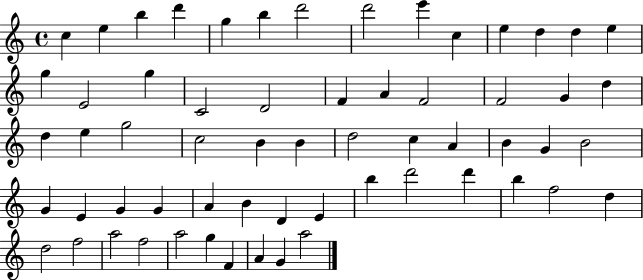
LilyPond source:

{
  \clef treble
  \time 4/4
  \defaultTimeSignature
  \key c \major
  c''4 e''4 b''4 d'''4 | g''4 b''4 d'''2 | d'''2 e'''4 c''4 | e''4 d''4 d''4 e''4 | \break g''4 e'2 g''4 | c'2 d'2 | f'4 a'4 f'2 | f'2 g'4 d''4 | \break d''4 e''4 g''2 | c''2 b'4 b'4 | d''2 c''4 a'4 | b'4 g'4 b'2 | \break g'4 e'4 g'4 g'4 | a'4 b'4 d'4 e'4 | b''4 d'''2 d'''4 | b''4 f''2 d''4 | \break d''2 f''2 | a''2 f''2 | a''2 g''4 f'4 | a'4 g'4 a''2 | \break \bar "|."
}